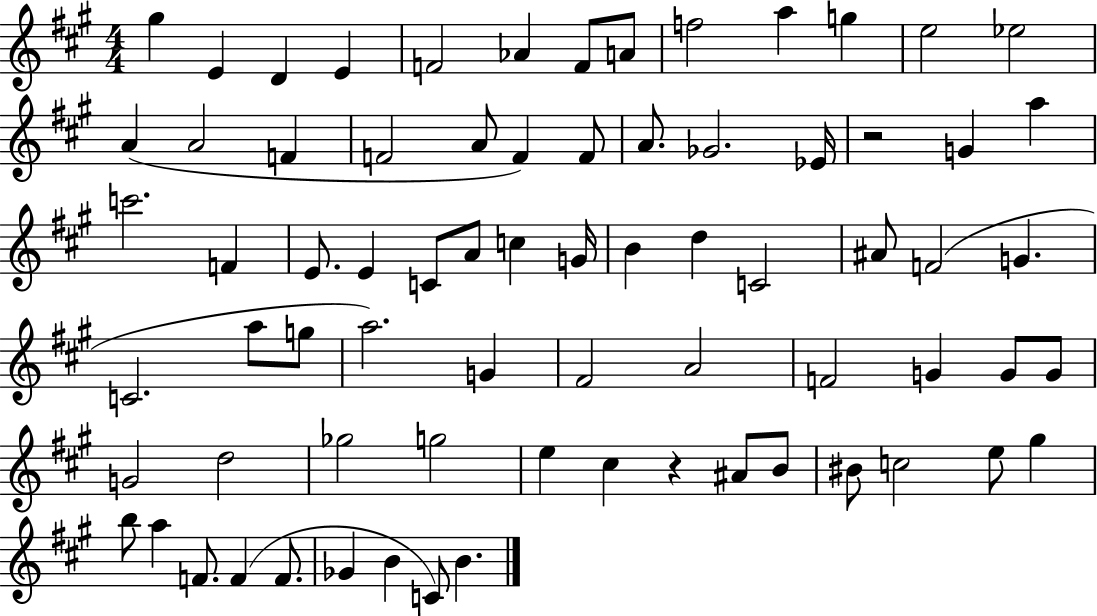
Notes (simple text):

G#5/q E4/q D4/q E4/q F4/h Ab4/q F4/e A4/e F5/h A5/q G5/q E5/h Eb5/h A4/q A4/h F4/q F4/h A4/e F4/q F4/e A4/e. Gb4/h. Eb4/s R/h G4/q A5/q C6/h. F4/q E4/e. E4/q C4/e A4/e C5/q G4/s B4/q D5/q C4/h A#4/e F4/h G4/q. C4/h. A5/e G5/e A5/h. G4/q F#4/h A4/h F4/h G4/q G4/e G4/e G4/h D5/h Gb5/h G5/h E5/q C#5/q R/q A#4/e B4/e B#4/e C5/h E5/e G#5/q B5/e A5/q F4/e. F4/q F4/e. Gb4/q B4/q C4/e B4/q.